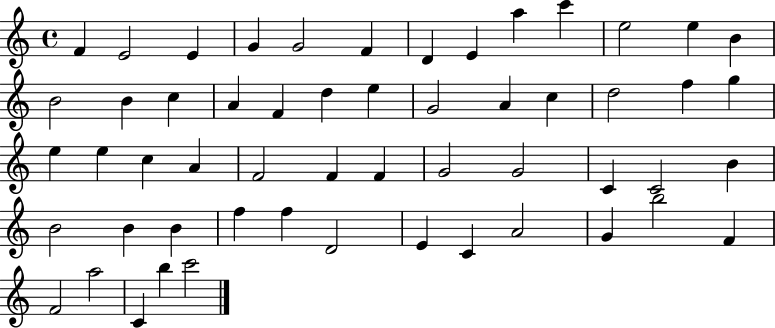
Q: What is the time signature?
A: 4/4